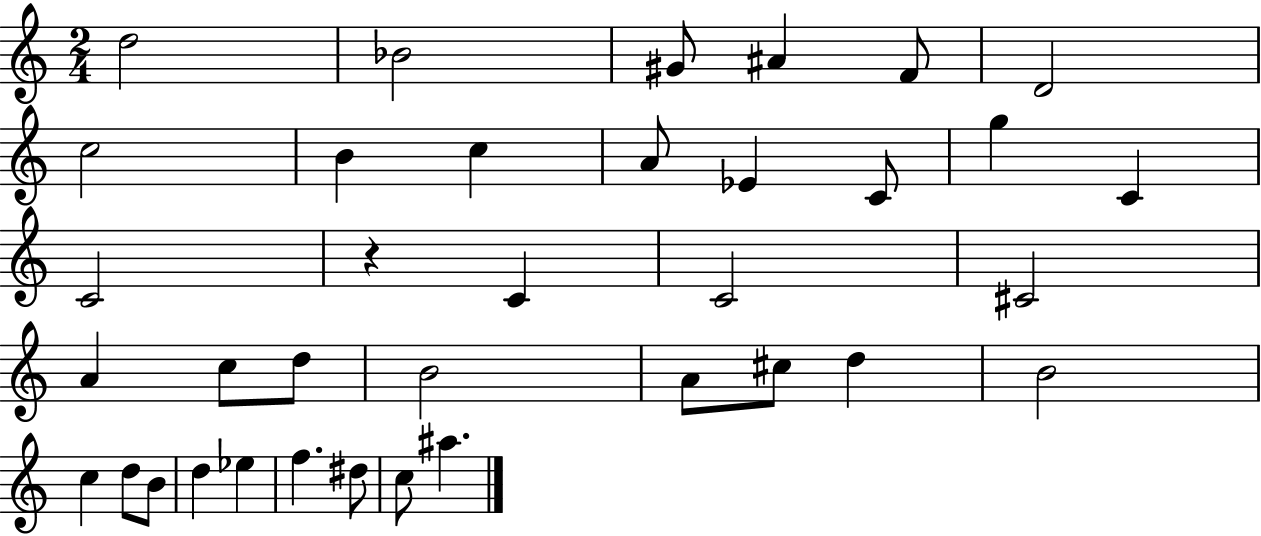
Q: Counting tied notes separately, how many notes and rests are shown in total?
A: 36